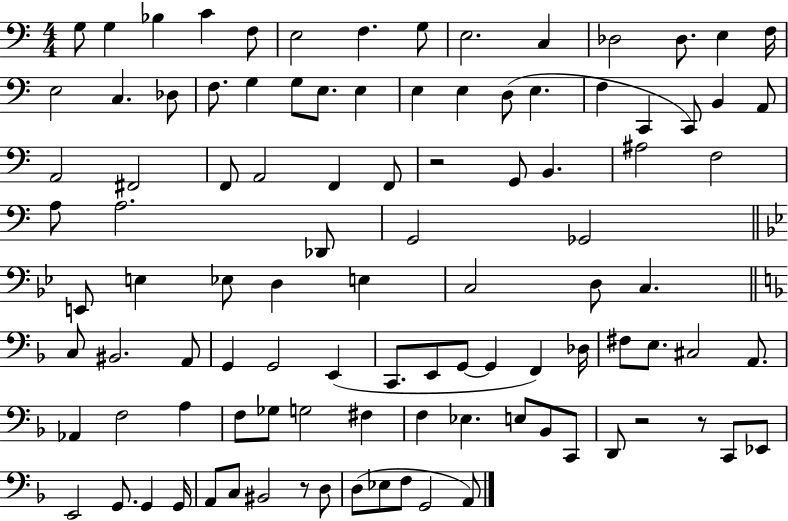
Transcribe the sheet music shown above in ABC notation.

X:1
T:
M:4/4
L:1/8
K:C clef=bass
G, G,2 _B,2 C2 F, | E,4 F,3 G, | E,6 C,2 | _D,4 _D,3/2 E,2 F,/2 |
E,4 C,3 _D, | F,3/2 G,2 G, E,3/2 E,2 | E,2 E,2 (D, E,3 | F,2 C,,2 C,,) B,,2 A,, |
A,,4 ^F,,4 | F,, A,,4 F,,2 F,, | z4 G,, B,,3 | ^A,4 F,4 |
A, A,6 _D,, | G,,4 _G,,4 ||
K:Gm clef=bass
=E,, =E,2 _E, D,2 =E,2 | C,4 D, C,3 ||
K:F clef=bass
C, ^B,,6 A,, | G,,2 G,,4 (E,,2 | C,,3/2 E,, G,,- G,,2 F,,2) _D,/2 | ^F, E,3/2 ^C,4 A,,3/2 |
_A,,2 F,4 =A,2 | F, _G, =G,4 ^F,2 | F,2 _E,3 =E, B,, C,, | D,, z4 z C,, _E,, |
E,,4 G,,3/2 G,,2 G,,/2 | A,, C, ^B,,4 z D, | (D, _E, F, G,,4 A,,) |]